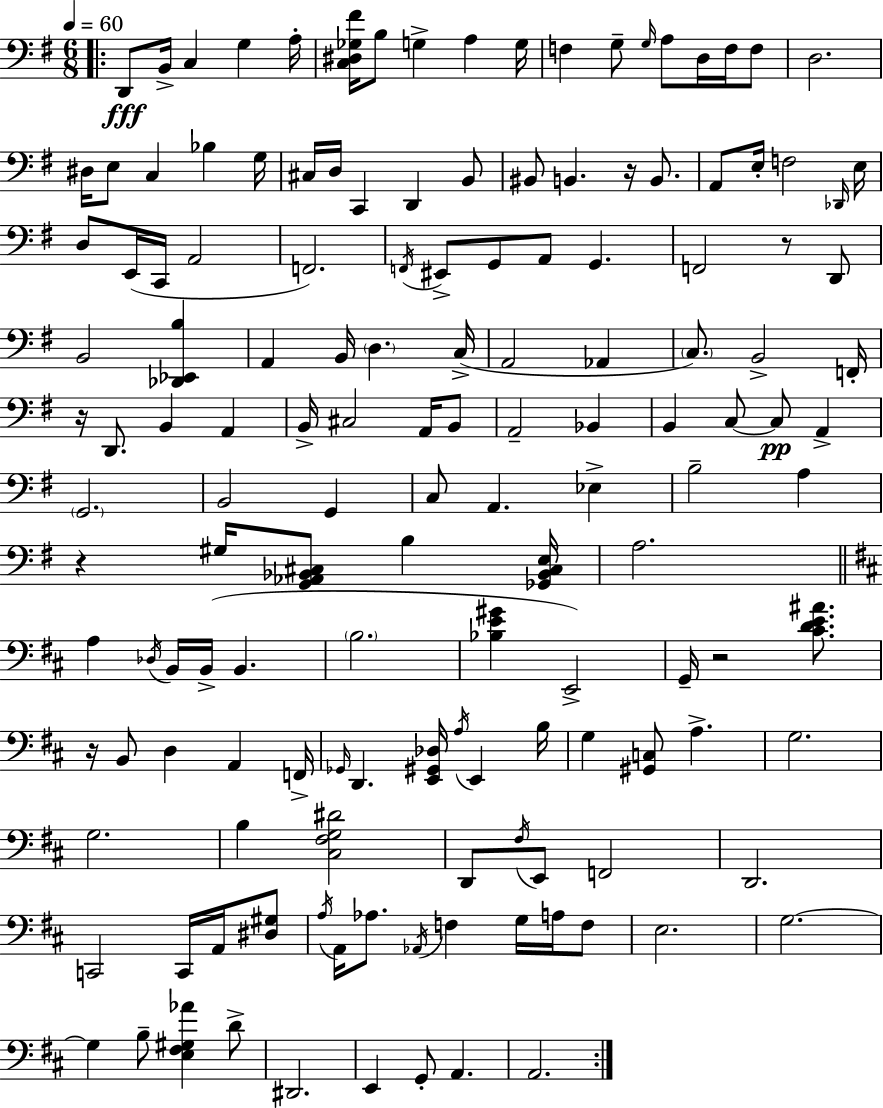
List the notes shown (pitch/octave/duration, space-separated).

D2/e B2/s C3/q G3/q A3/s [C3,D#3,Gb3,F#4]/s B3/e G3/q A3/q G3/s F3/q G3/e {G3/s} A3/e D3/s F3/s F3/e D3/h. D#3/s E3/e C3/q Bb3/q G3/s C#3/s D3/s C2/q D2/q B2/e B#2/e B2/q. R/s B2/e. A2/e E3/s F3/h {Db2/s} E3/s D3/e E2/s C2/s A2/h F2/h. {F2/s} E#2/e G2/e A2/e G2/q. F2/h R/e D2/e B2/h [Db2,Eb2,B3]/q A2/q B2/s D3/q. C3/s A2/h Ab2/q C3/e. B2/h F2/s R/s D2/e. B2/q A2/q B2/s C#3/h A2/s B2/e A2/h Bb2/q B2/q C3/e C3/e A2/q G2/h. B2/h G2/q C3/e A2/q. Eb3/q B3/h A3/q R/q G#3/s [G2,Ab2,Bb2,C#3]/e B3/q [Gb2,Bb2,C#3,E3]/s A3/h. A3/q {Db3/s} B2/s B2/s B2/q. B3/h. [Bb3,E4,G#4]/q E2/h G2/s R/h [C#4,D4,E4,A#4]/e. R/s B2/e D3/q A2/q F2/s {Gb2/s} D2/q. [E2,G#2,Db3]/s {A3/s} E2/q B3/s G3/q [G#2,C3]/e A3/q. G3/h. G3/h. B3/q [C#3,F#3,G3,D#4]/h D2/e {F#3/s} E2/e F2/h D2/h. C2/h C2/s A2/s [D#3,G#3]/e {A3/s} A2/s Ab3/e. {Ab2/s} F3/q G3/s A3/s F3/e E3/h. G3/h. G3/q B3/e [E3,F#3,G#3,Ab4]/q D4/e D#2/h. E2/q G2/e A2/q. A2/h.